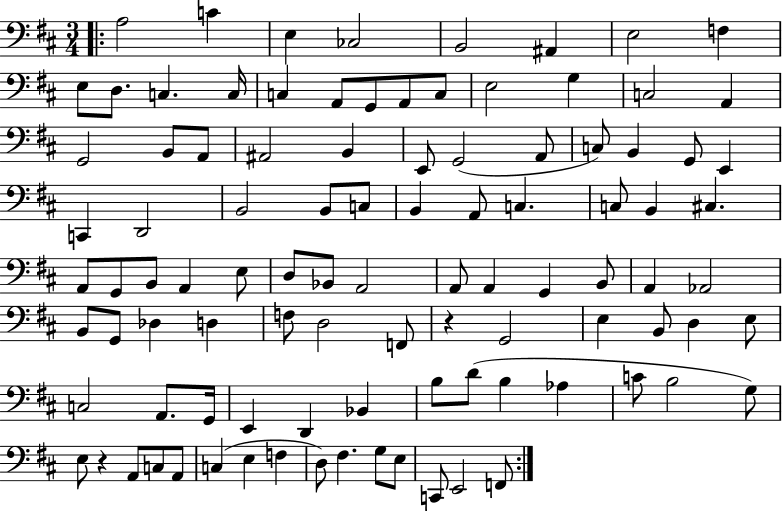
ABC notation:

X:1
T:
M:3/4
L:1/8
K:D clef=bass
|: A,4 =C2 | E,2 _C,4 | B,,4 ^A,,2 | E,4 =F,2 |
E, D,3/2 =C,3 =C,/2 | =C,2 A,, G,, A,, =C, | E,4 G,2 | =C,4 A,,2 |
G,,4 B,, A,, | ^A,,4 B,,2 | E,, (G,,4 A,, | =C,) B,,2 G,, E,,2 |
=C,,2 D,,4 | B,,4 B,, =C, | B,,2 A,, =C,3 | =C, B,,2 ^C,3 |
A,, G,, B,, A,,2 E, | D, _B,, A,,4 | A,, A,,2 G,,2 B,, | A,,2 _A,,4 |
B,, G,, _D,2 =D,2 | =F, D,4 =F,, | z2 G,,4 | E,2 B,, D,2 E, |
=C,4 A,,3/2 G,,/2 | E,,2 D,,2 _B,,2 | B, (D B,2 _A,2 | =C B,4 G,) |
E, z2 A,, =C, A,, | (=C,2 E,2 =F,2 | D,) F,3 G, E, | =C,, E,,4 =F,, :|